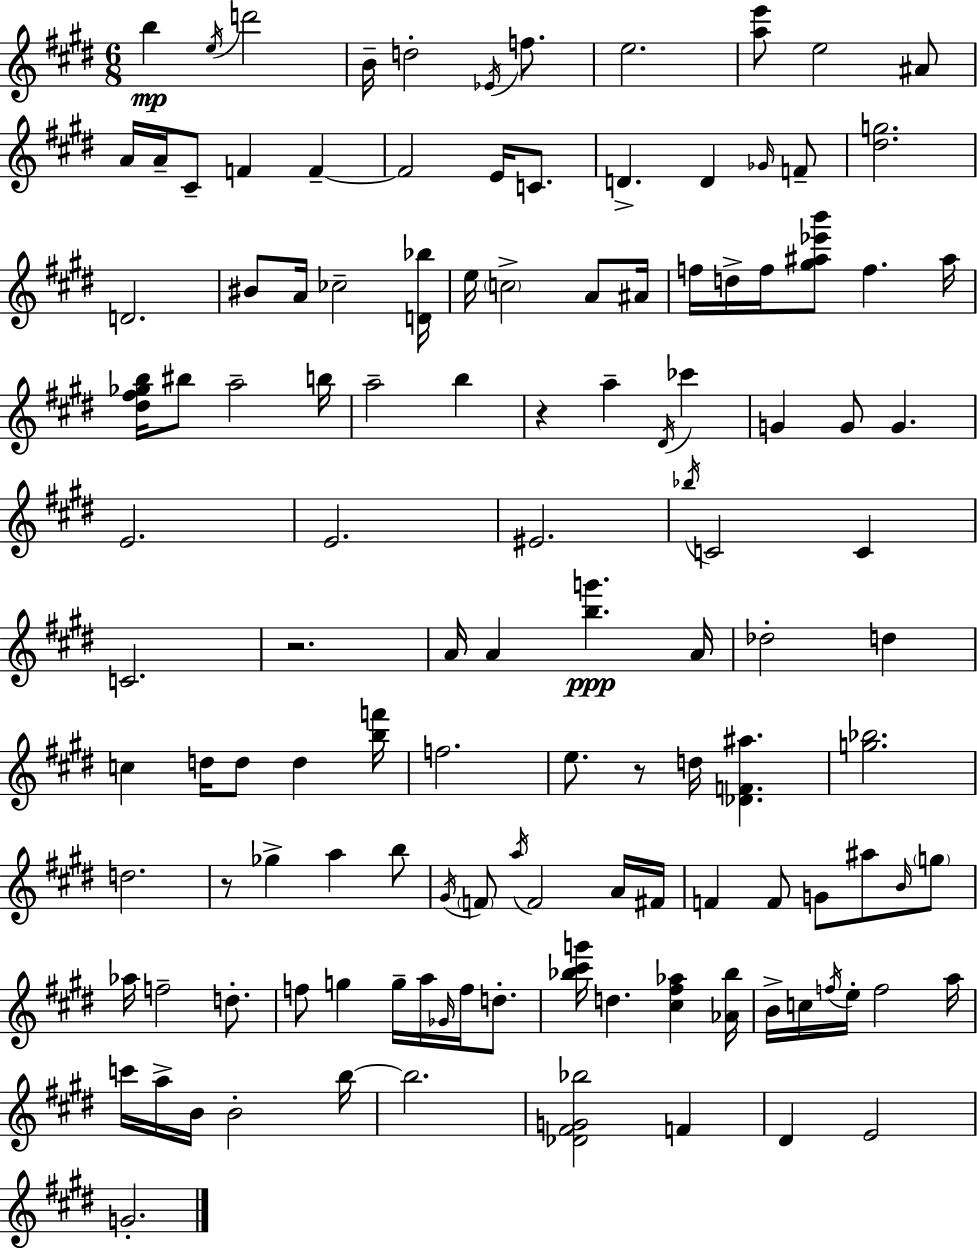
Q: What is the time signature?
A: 6/8